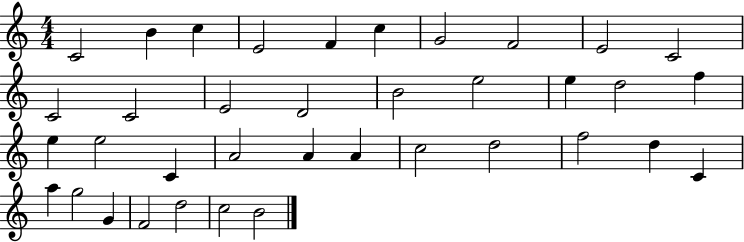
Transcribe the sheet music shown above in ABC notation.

X:1
T:
M:4/4
L:1/8
K:C
C4 B2 c2 | E4 F2 c2 | G4 F4 | E4 C4 |
C4 C4 | E4 D4 | B4 e4 | e2 d4 f2 |
e2 e4 C2 | A4 A2 A2 | c4 d4 | f4 d2 C2 |
a2 g4 G2 | F4 d4 | c4 B4 |]